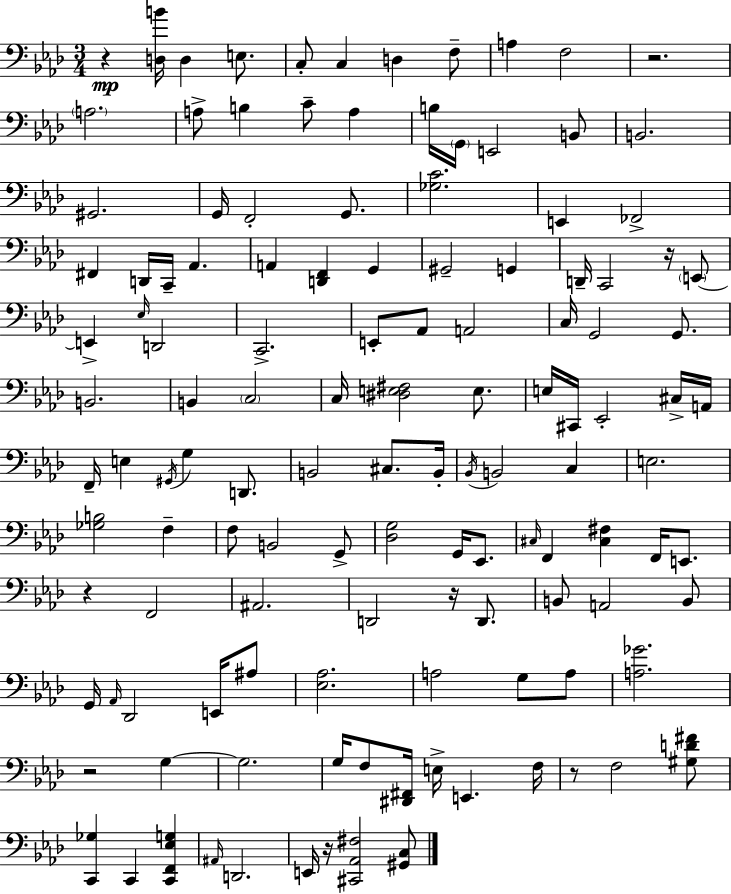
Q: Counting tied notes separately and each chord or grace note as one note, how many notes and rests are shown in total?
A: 127